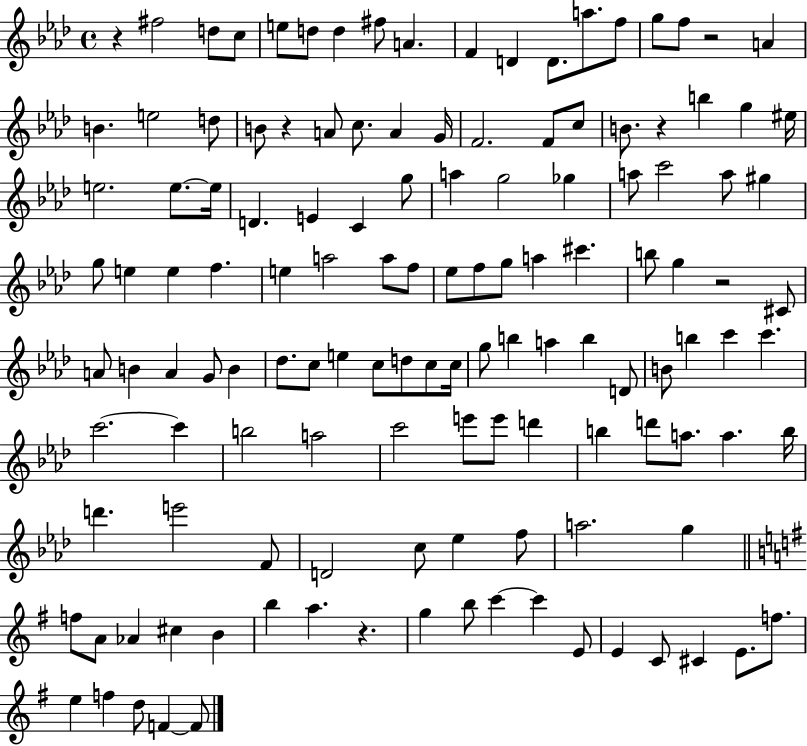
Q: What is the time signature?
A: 4/4